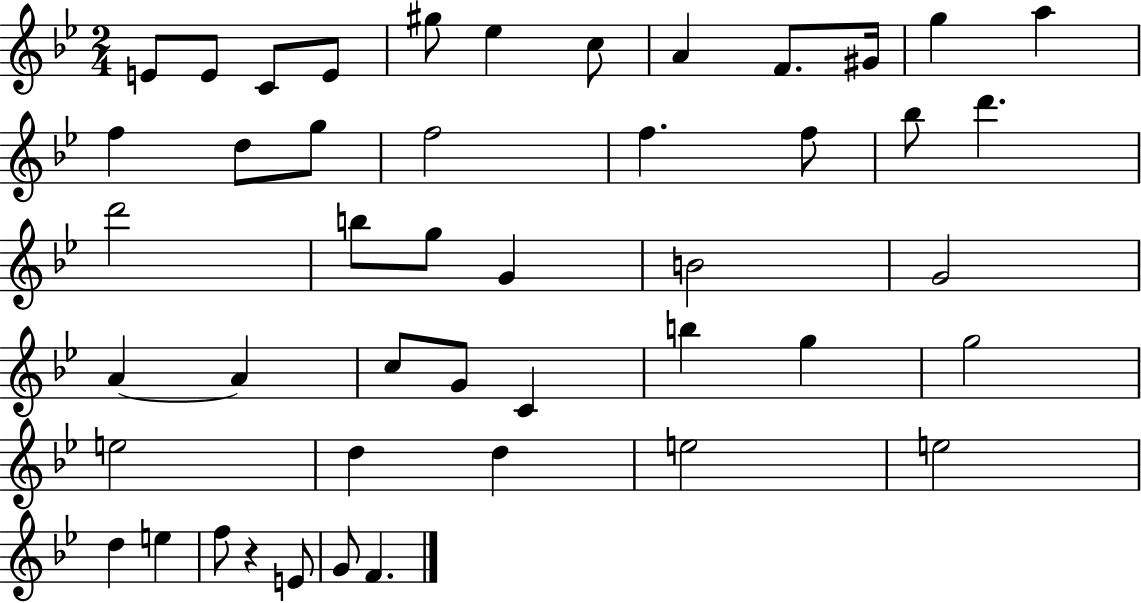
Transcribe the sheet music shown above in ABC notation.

X:1
T:
M:2/4
L:1/8
K:Bb
=E =E C =E | ^g e2 c | A2 F3/2 ^G/2 | g2 a2 |
f2 d g | f4 | f3 f | b d'3 |
d'4 | =b g G2 | =B4 | G4 |
A2- A2 | c G C2 | =b2 g2 | g4 |
=e4 | d2 d2 | =e4 | =e4 |
d2 =e2 | f z2 =E | G F3 |]